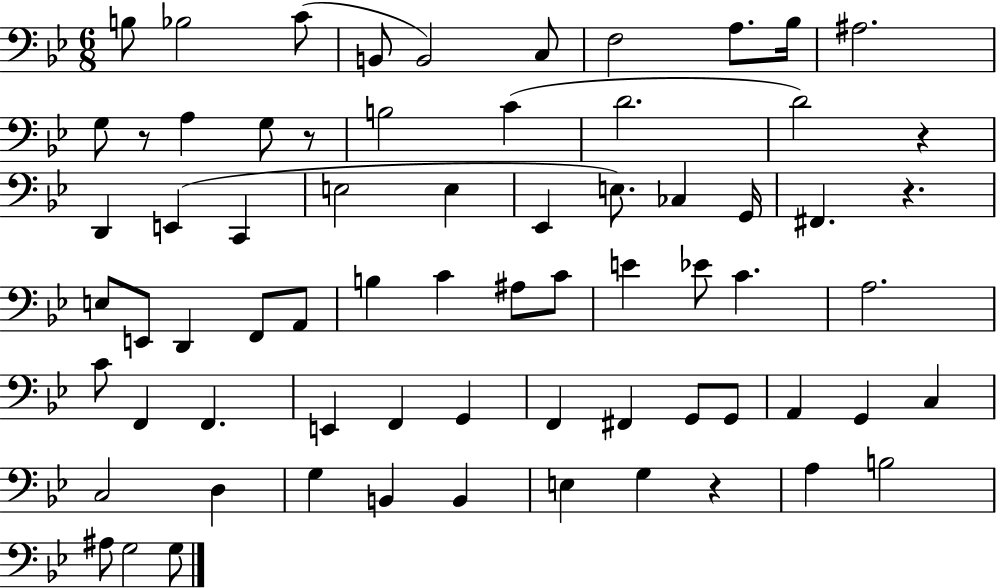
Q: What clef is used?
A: bass